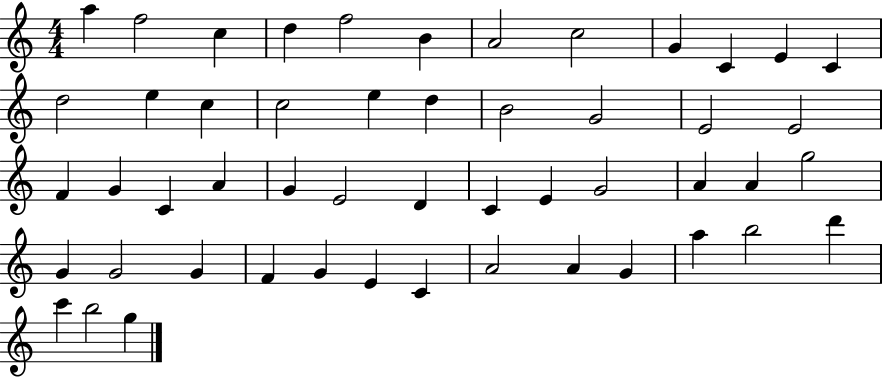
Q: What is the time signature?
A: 4/4